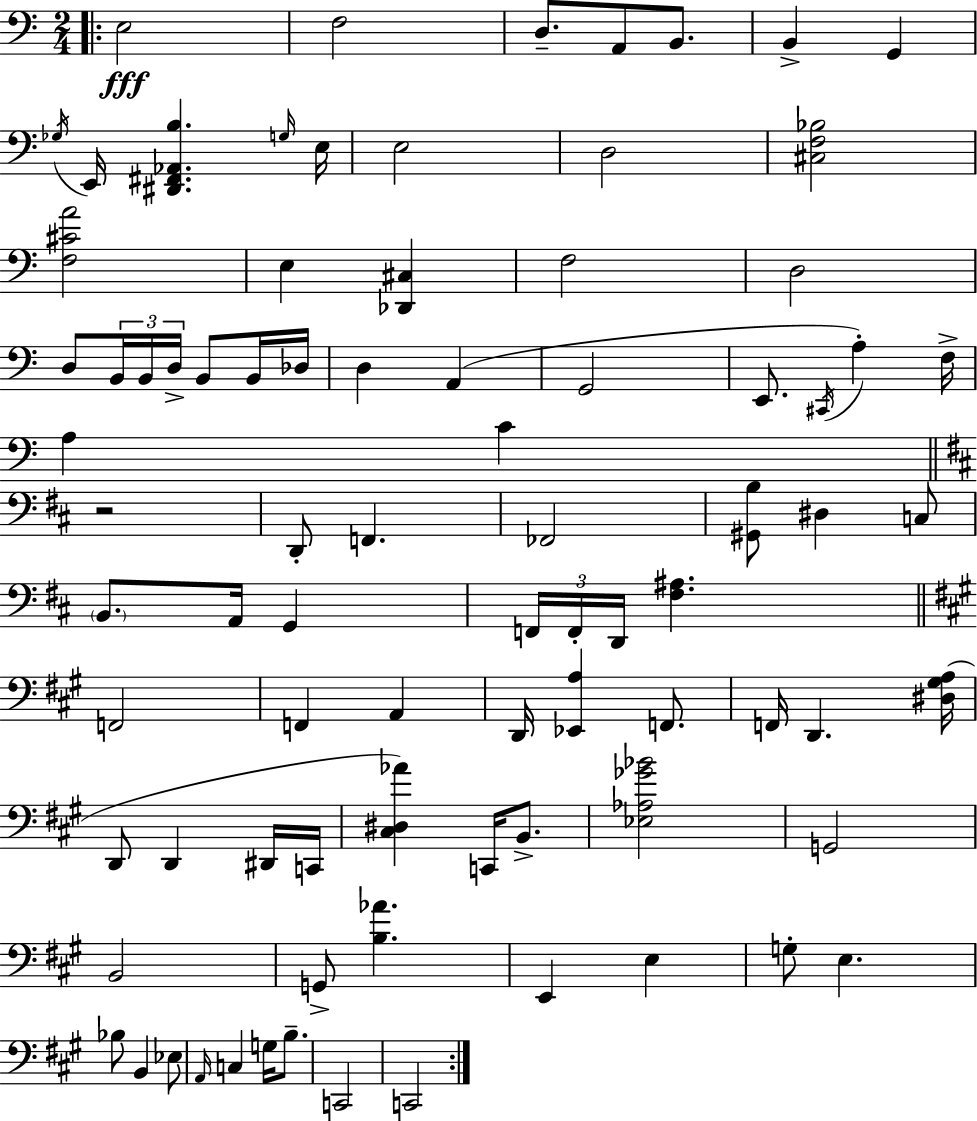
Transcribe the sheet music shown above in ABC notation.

X:1
T:
M:2/4
L:1/8
K:C clef=bass
|: !fff!E,4 | F,4 | !tenuto!D,3/2 A,, B,,3/2 | !accent!B,,2 G,,2 |
{/_G,/2} E,,/2 [^D,,^F,,_A,,B,]3 {=G,/2} E,/2 | E,4 | D,4 | [^C,F,_B,]4 |
[F,^CA]4 | E,2 [_D,,^C,]2 | F,4 | D,4 |
D, (3B,,/2 B,,/2 !accent!D,/2 B,, B,,/2 _D,/2 | D,2 (A,,2 | G,,4 | E,,3/2 {/^C,,/2} .A,2) !accent!F,/2 |
A,2 C2 ||
K:Bm clef=bass
z4 | .D,, =F,,3 | _F,,4 | [^G,,B,] ^D,2 =C, |
B,,3/2 A,,/2 G,,2 | (3=F,,/2 .=F,,/2 D,,/2 [^F,^A,]3 ||
K:A clef=bass
=F,,4 | =F,,2 A,,2 | D,,/2 [_E,,A,]2 =F,,3/2 | =F,,/2 D,,3 ([^D,G,A,]/2 |
D,, D,,2 ^D,,/2 =C,,/2 | [C,^D,_A]2) =C,,/2 !accent!B,,3/2 | [_E,_A,_G_B]4 | =G,,4 |
B,,4 | !accent!=G,, [B,_A]3 | E,,2 E,2 | .=G, E,3 |
_B, =B,,2 _E, | {A,,/2} =C,2 =G,/2 !tenuto!B,3/2 | =C,,4 | =C,,4 :|